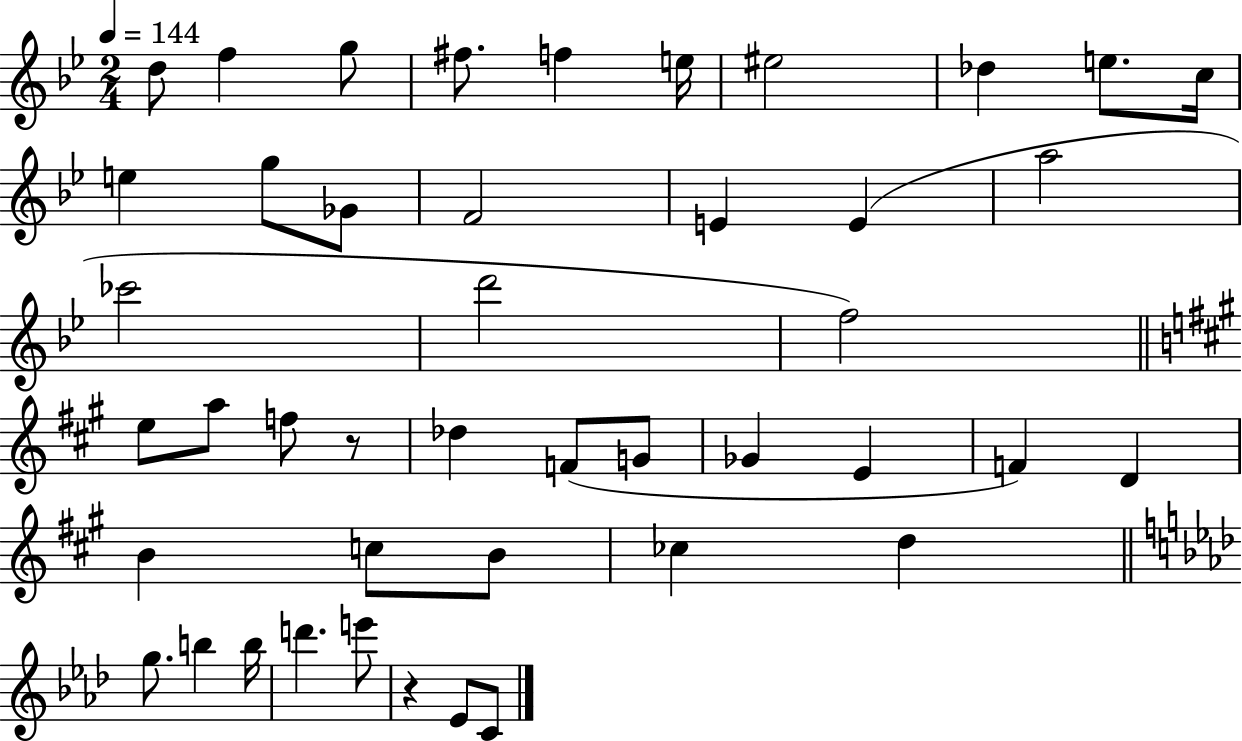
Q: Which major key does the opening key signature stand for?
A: Bb major